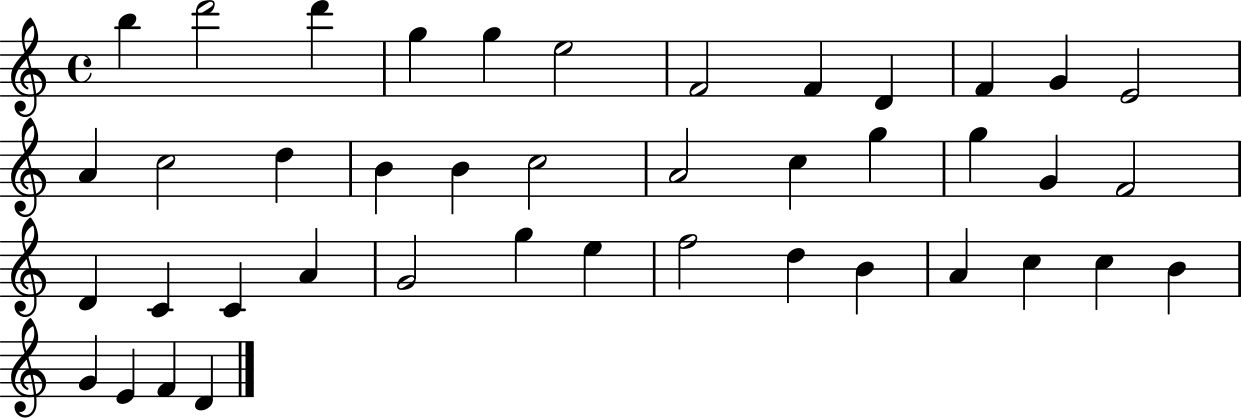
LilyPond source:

{
  \clef treble
  \time 4/4
  \defaultTimeSignature
  \key c \major
  b''4 d'''2 d'''4 | g''4 g''4 e''2 | f'2 f'4 d'4 | f'4 g'4 e'2 | \break a'4 c''2 d''4 | b'4 b'4 c''2 | a'2 c''4 g''4 | g''4 g'4 f'2 | \break d'4 c'4 c'4 a'4 | g'2 g''4 e''4 | f''2 d''4 b'4 | a'4 c''4 c''4 b'4 | \break g'4 e'4 f'4 d'4 | \bar "|."
}